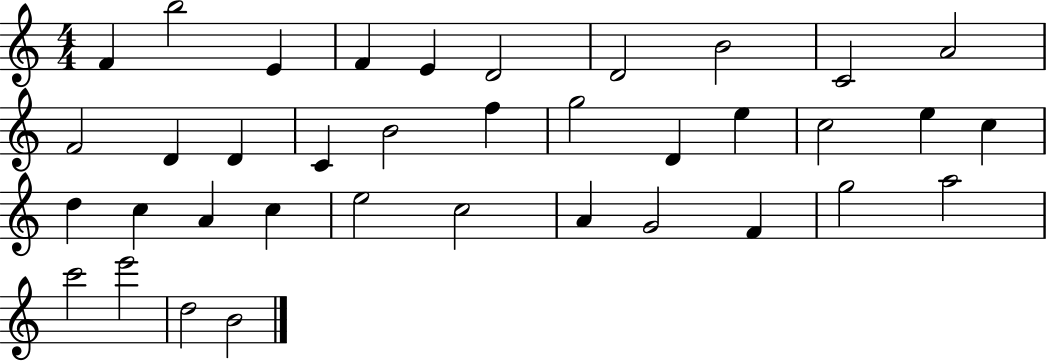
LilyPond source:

{
  \clef treble
  \numericTimeSignature
  \time 4/4
  \key c \major
  f'4 b''2 e'4 | f'4 e'4 d'2 | d'2 b'2 | c'2 a'2 | \break f'2 d'4 d'4 | c'4 b'2 f''4 | g''2 d'4 e''4 | c''2 e''4 c''4 | \break d''4 c''4 a'4 c''4 | e''2 c''2 | a'4 g'2 f'4 | g''2 a''2 | \break c'''2 e'''2 | d''2 b'2 | \bar "|."
}